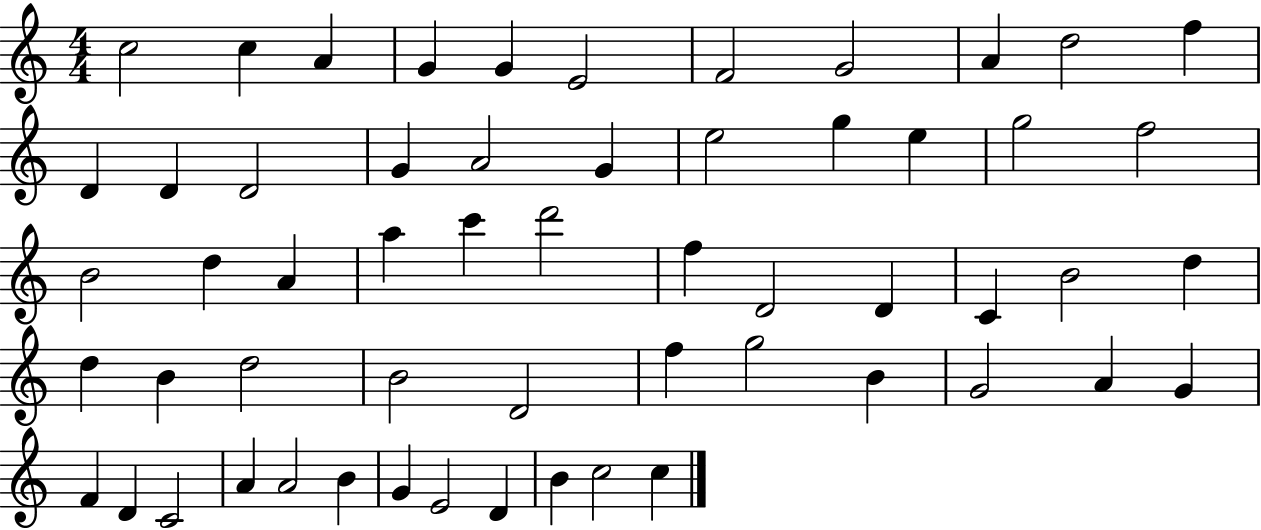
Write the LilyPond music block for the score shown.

{
  \clef treble
  \numericTimeSignature
  \time 4/4
  \key c \major
  c''2 c''4 a'4 | g'4 g'4 e'2 | f'2 g'2 | a'4 d''2 f''4 | \break d'4 d'4 d'2 | g'4 a'2 g'4 | e''2 g''4 e''4 | g''2 f''2 | \break b'2 d''4 a'4 | a''4 c'''4 d'''2 | f''4 d'2 d'4 | c'4 b'2 d''4 | \break d''4 b'4 d''2 | b'2 d'2 | f''4 g''2 b'4 | g'2 a'4 g'4 | \break f'4 d'4 c'2 | a'4 a'2 b'4 | g'4 e'2 d'4 | b'4 c''2 c''4 | \break \bar "|."
}